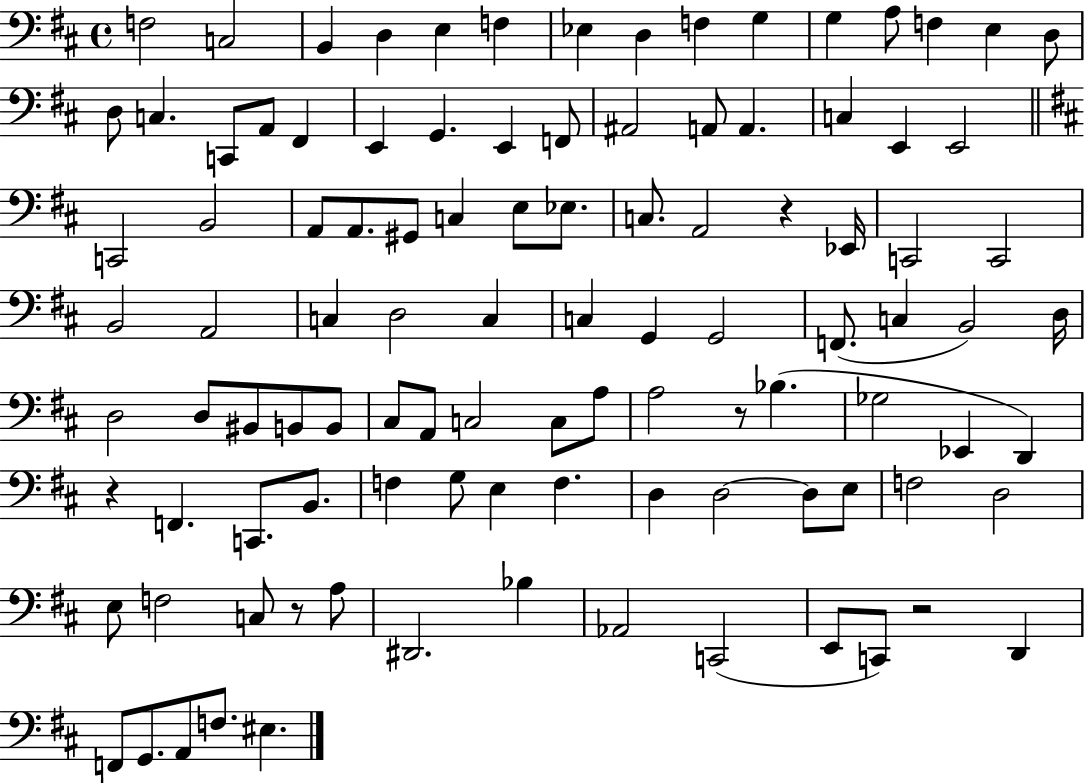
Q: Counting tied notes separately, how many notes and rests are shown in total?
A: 104